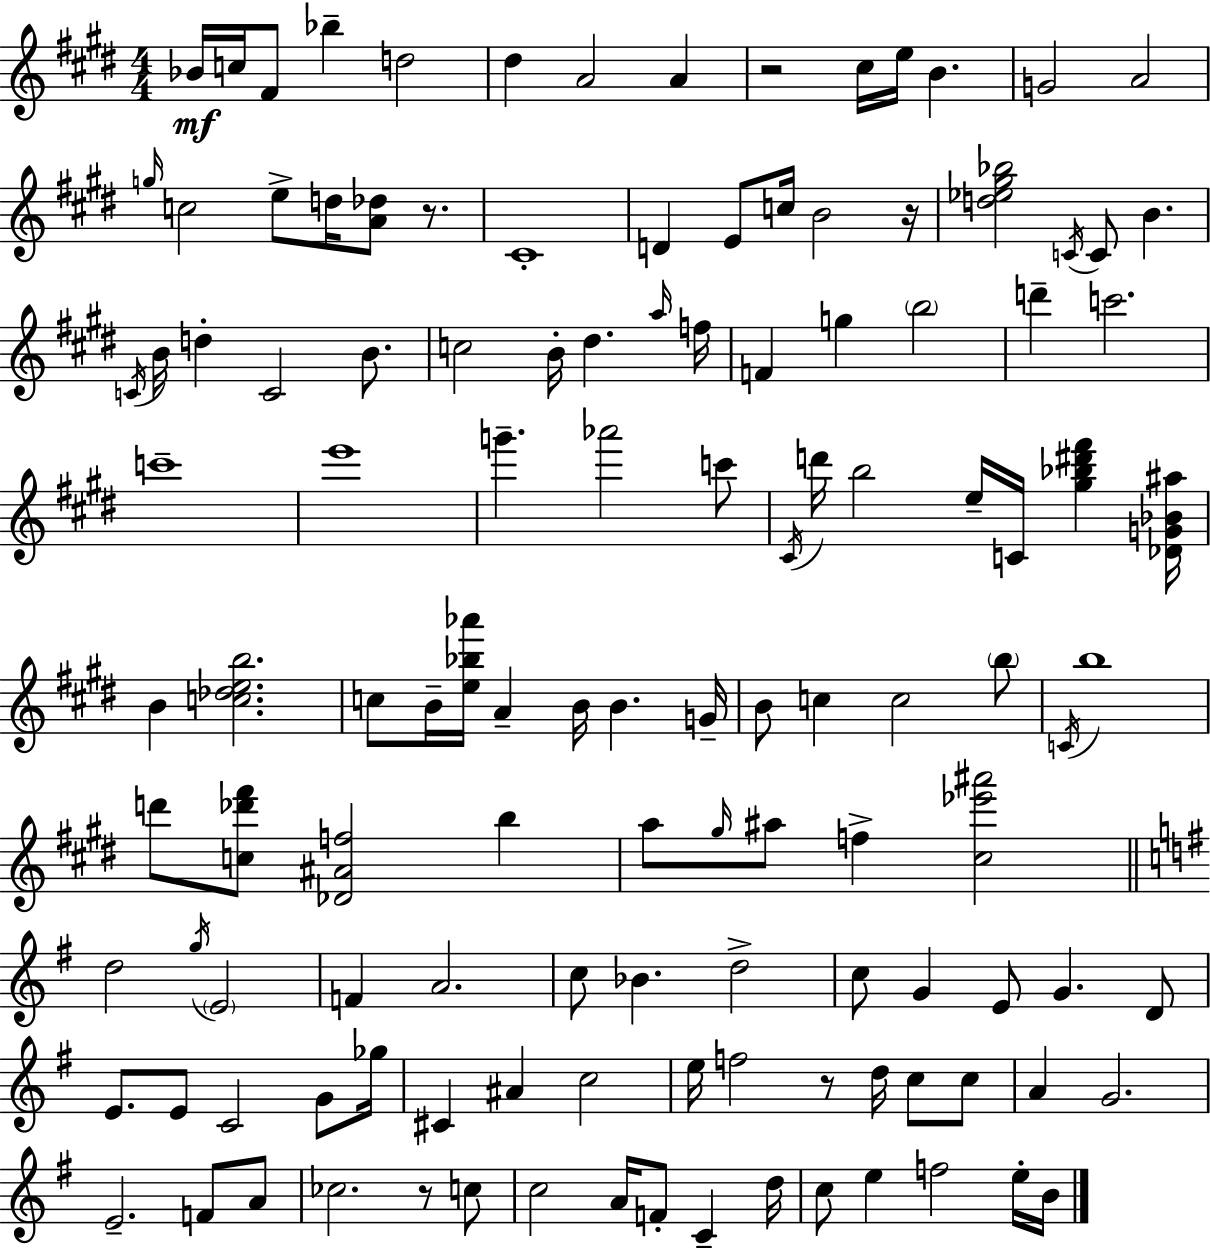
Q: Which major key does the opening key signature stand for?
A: E major